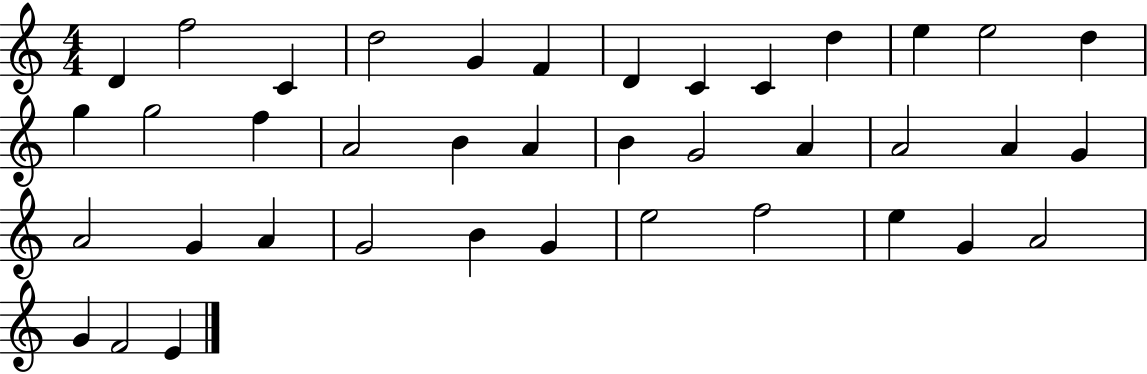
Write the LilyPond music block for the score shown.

{
  \clef treble
  \numericTimeSignature
  \time 4/4
  \key c \major
  d'4 f''2 c'4 | d''2 g'4 f'4 | d'4 c'4 c'4 d''4 | e''4 e''2 d''4 | \break g''4 g''2 f''4 | a'2 b'4 a'4 | b'4 g'2 a'4 | a'2 a'4 g'4 | \break a'2 g'4 a'4 | g'2 b'4 g'4 | e''2 f''2 | e''4 g'4 a'2 | \break g'4 f'2 e'4 | \bar "|."
}